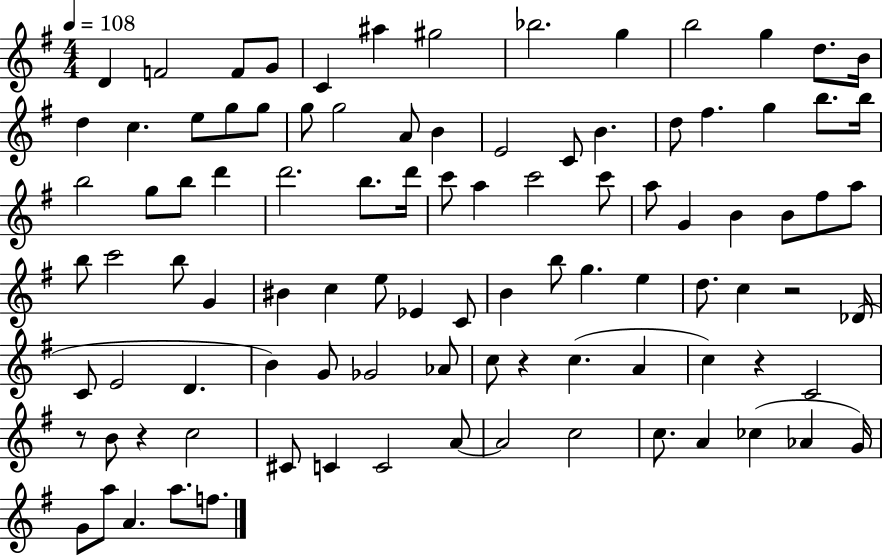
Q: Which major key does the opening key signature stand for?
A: G major